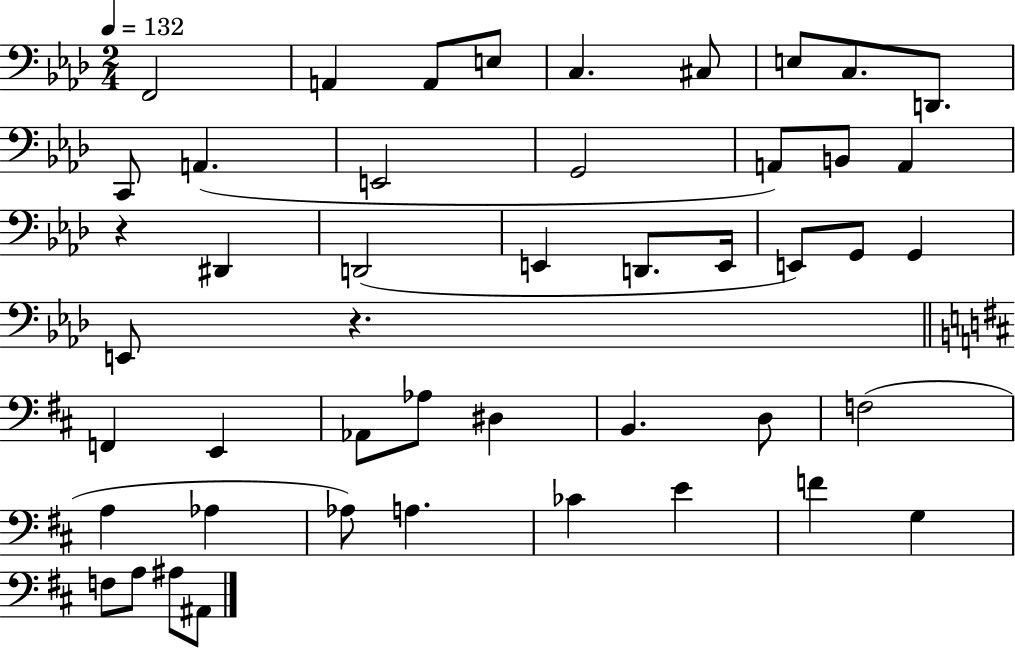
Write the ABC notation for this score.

X:1
T:
M:2/4
L:1/8
Q:1/4=132
K:Ab clef=bass
F,,4 | =A,,2 =A,, =E, | C,3 ^C, | =E, C,3/2 =D,,3/2 |
C,, (=A,,3 | =E,,4 | G,,4 | =A,,) =B,, =A,,2 |
z2 ^D,,2 | (=D,,4 | =E,,2 =D,,3/2 =E,,/2 | =E,,) G,, G,,2 |
=E,, z3 ||
K:D clef=bass
=F,,2 E,,2 | _A,, _A, ^D,2 | B,,3 D, | (=F,4 |
A,2 _A,2 | _A,) =A,3 | _C2 E2 | =F2 G,2 |
=F, A, ^A, ^A,, |]